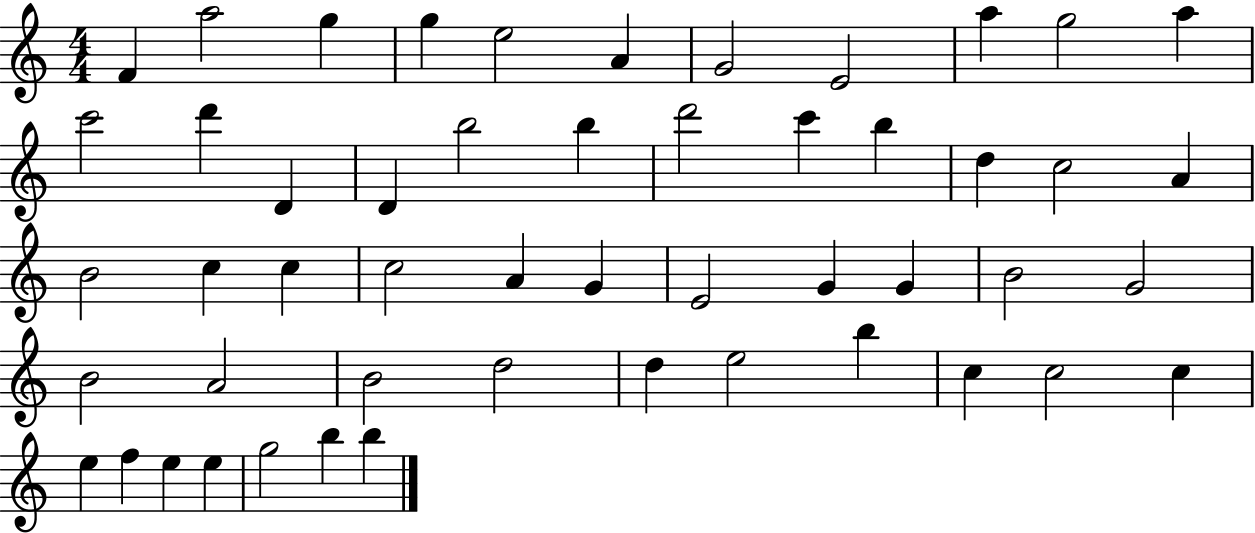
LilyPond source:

{
  \clef treble
  \numericTimeSignature
  \time 4/4
  \key c \major
  f'4 a''2 g''4 | g''4 e''2 a'4 | g'2 e'2 | a''4 g''2 a''4 | \break c'''2 d'''4 d'4 | d'4 b''2 b''4 | d'''2 c'''4 b''4 | d''4 c''2 a'4 | \break b'2 c''4 c''4 | c''2 a'4 g'4 | e'2 g'4 g'4 | b'2 g'2 | \break b'2 a'2 | b'2 d''2 | d''4 e''2 b''4 | c''4 c''2 c''4 | \break e''4 f''4 e''4 e''4 | g''2 b''4 b''4 | \bar "|."
}